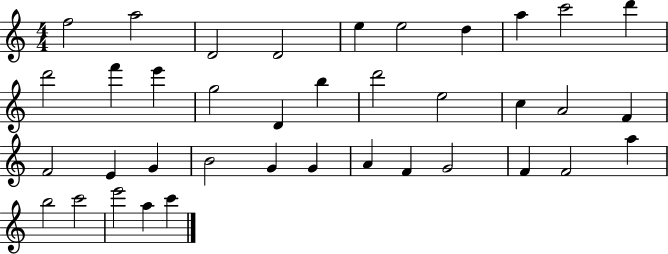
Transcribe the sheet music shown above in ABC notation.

X:1
T:
M:4/4
L:1/8
K:C
f4 a4 | D4 D4 | e2 e4 d2 | a2 c'4 d'2 |
d'4 f'2 e'2 | g4 D2 b2 | d'4 e4 | c2 A4 F2 |
F4 E2 G2 | B4 G2 G2 | A2 F2 G4 | F2 F4 a2 |
b4 c'4 | e'4 a2 c'2 |]